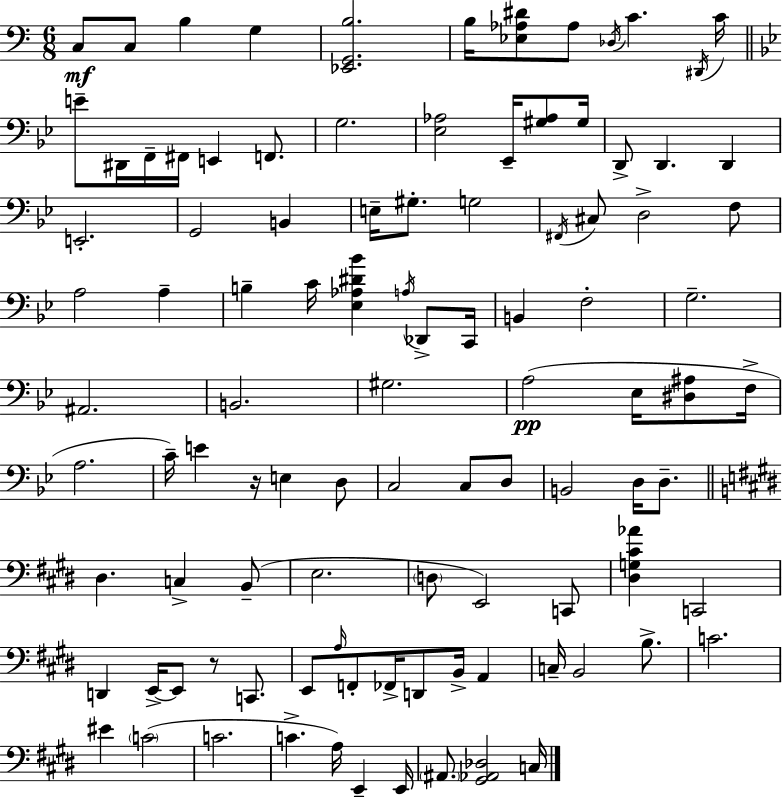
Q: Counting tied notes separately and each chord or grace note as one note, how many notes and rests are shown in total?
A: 101